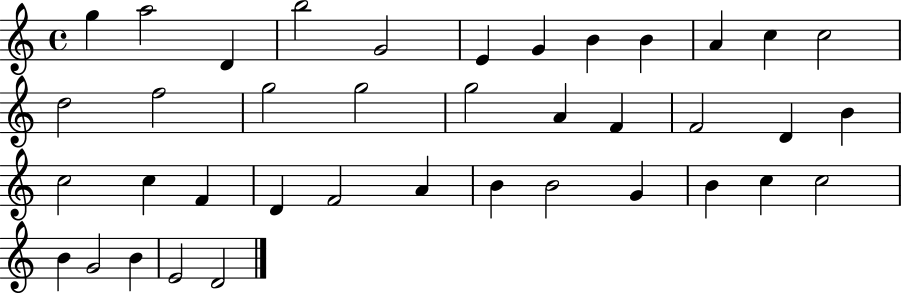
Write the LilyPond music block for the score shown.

{
  \clef treble
  \time 4/4
  \defaultTimeSignature
  \key c \major
  g''4 a''2 d'4 | b''2 g'2 | e'4 g'4 b'4 b'4 | a'4 c''4 c''2 | \break d''2 f''2 | g''2 g''2 | g''2 a'4 f'4 | f'2 d'4 b'4 | \break c''2 c''4 f'4 | d'4 f'2 a'4 | b'4 b'2 g'4 | b'4 c''4 c''2 | \break b'4 g'2 b'4 | e'2 d'2 | \bar "|."
}